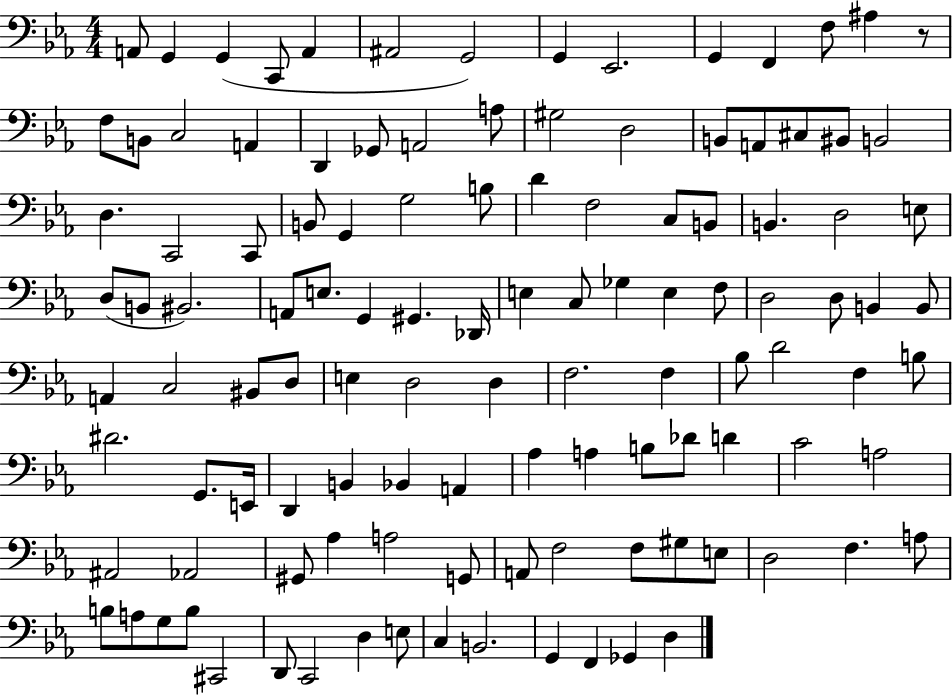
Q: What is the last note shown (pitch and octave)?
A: D3